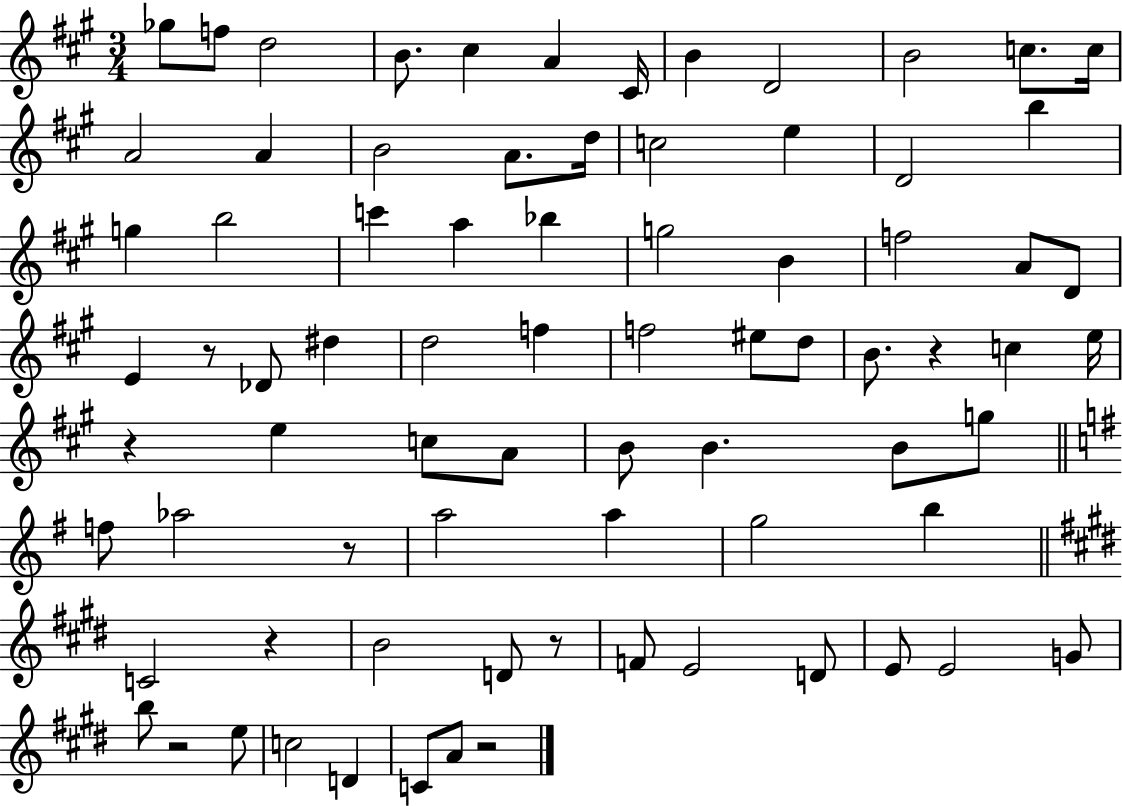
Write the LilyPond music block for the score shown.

{
  \clef treble
  \numericTimeSignature
  \time 3/4
  \key a \major
  ges''8 f''8 d''2 | b'8. cis''4 a'4 cis'16 | b'4 d'2 | b'2 c''8. c''16 | \break a'2 a'4 | b'2 a'8. d''16 | c''2 e''4 | d'2 b''4 | \break g''4 b''2 | c'''4 a''4 bes''4 | g''2 b'4 | f''2 a'8 d'8 | \break e'4 r8 des'8 dis''4 | d''2 f''4 | f''2 eis''8 d''8 | b'8. r4 c''4 e''16 | \break r4 e''4 c''8 a'8 | b'8 b'4. b'8 g''8 | \bar "||" \break \key g \major f''8 aes''2 r8 | a''2 a''4 | g''2 b''4 | \bar "||" \break \key e \major c'2 r4 | b'2 d'8 r8 | f'8 e'2 d'8 | e'8 e'2 g'8 | \break b''8 r2 e''8 | c''2 d'4 | c'8 a'8 r2 | \bar "|."
}